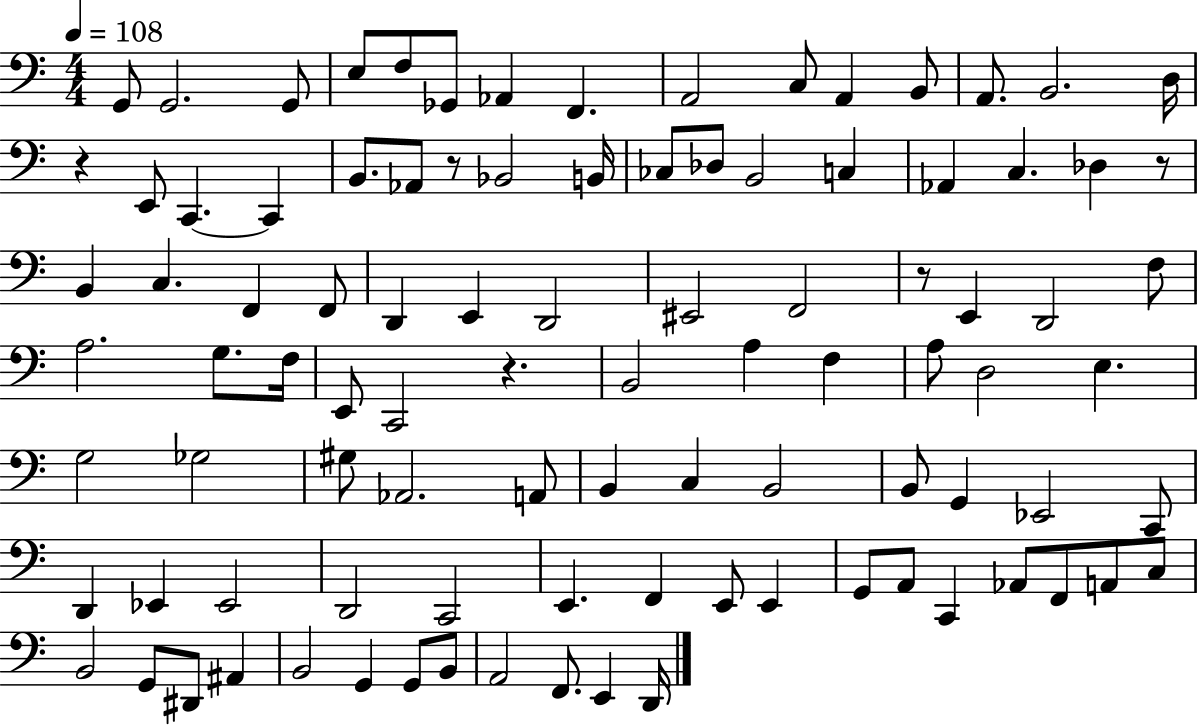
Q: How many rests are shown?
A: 5